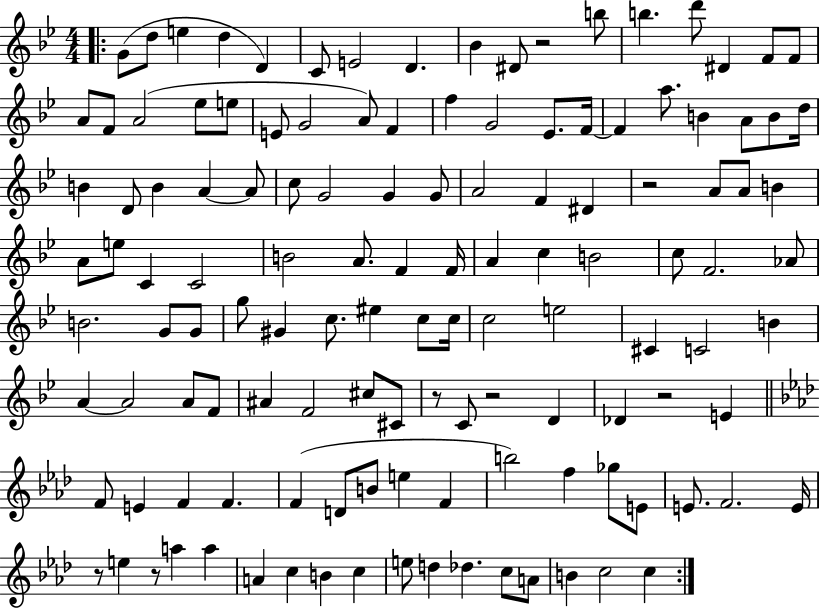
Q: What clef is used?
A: treble